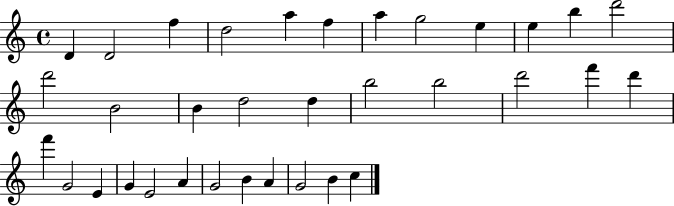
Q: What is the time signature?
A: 4/4